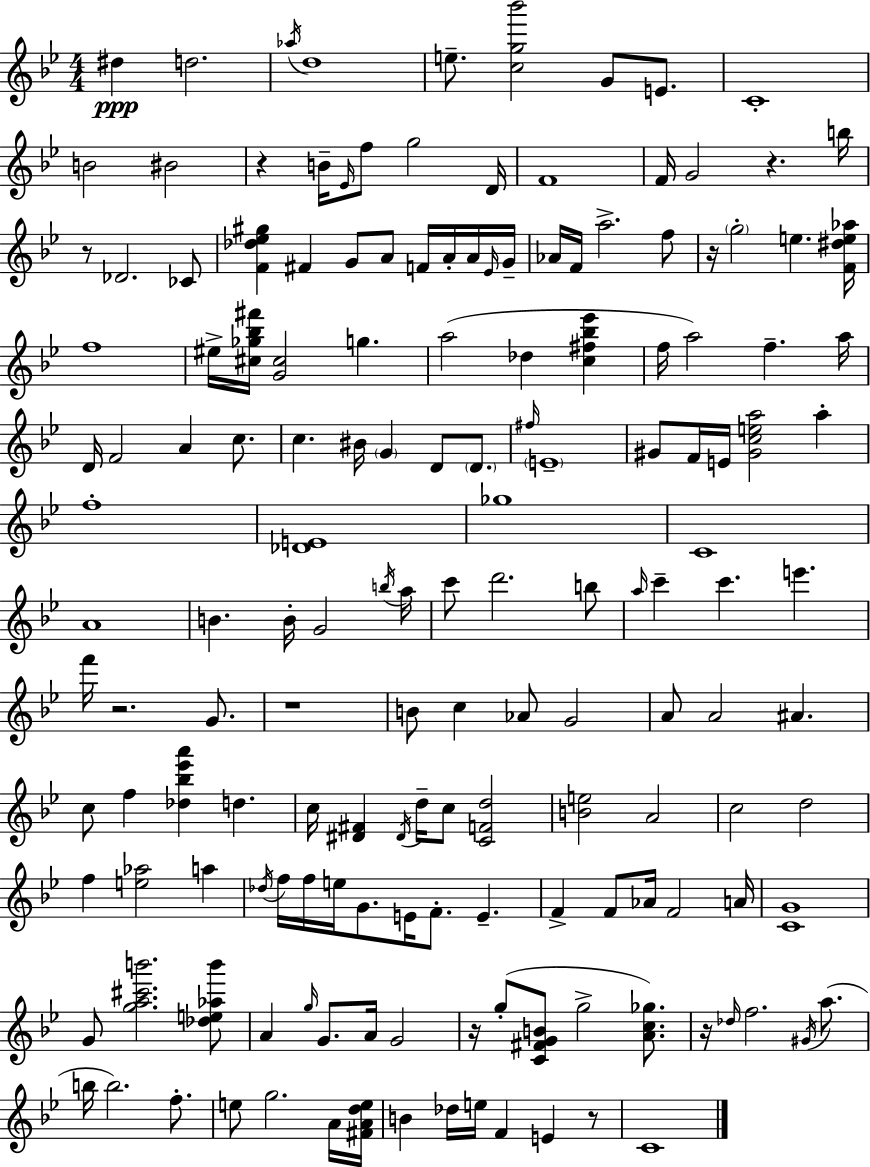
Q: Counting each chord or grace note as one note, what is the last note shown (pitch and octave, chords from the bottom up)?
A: C4